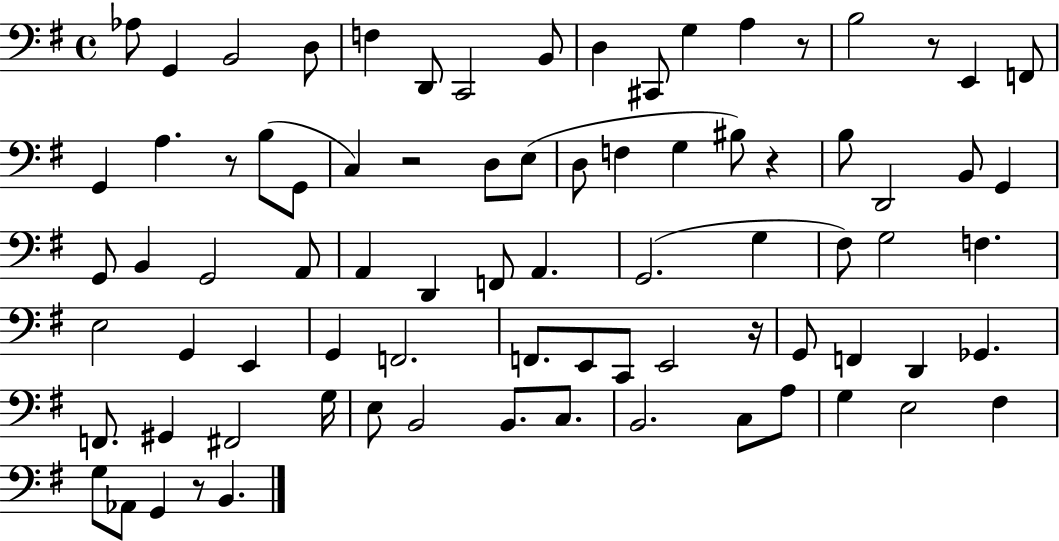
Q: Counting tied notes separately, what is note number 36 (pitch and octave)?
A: D2